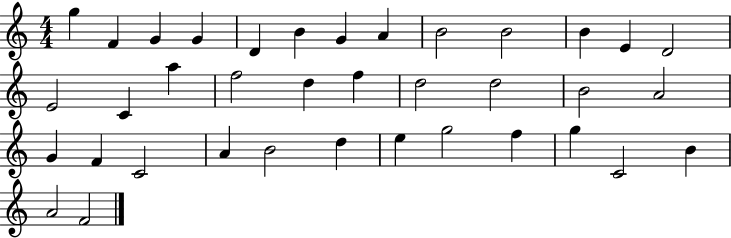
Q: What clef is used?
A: treble